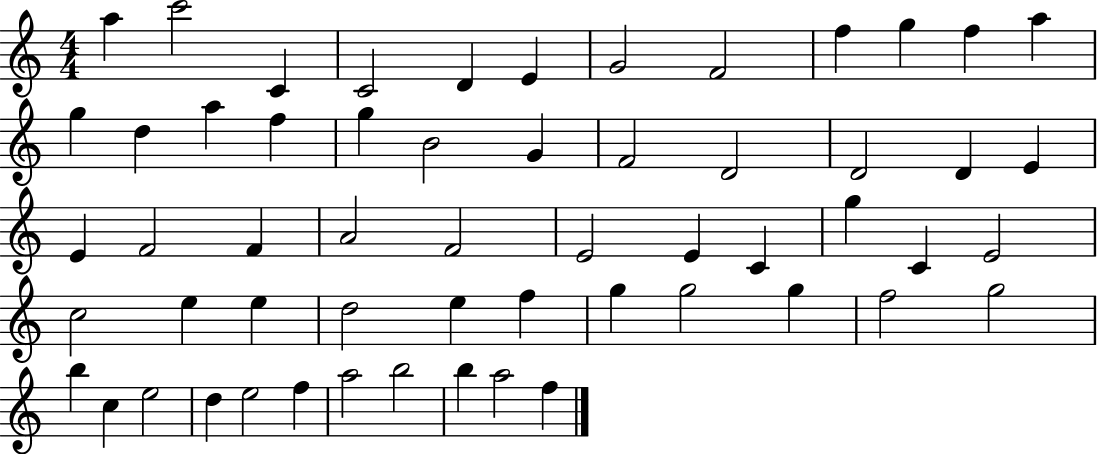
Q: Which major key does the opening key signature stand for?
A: C major